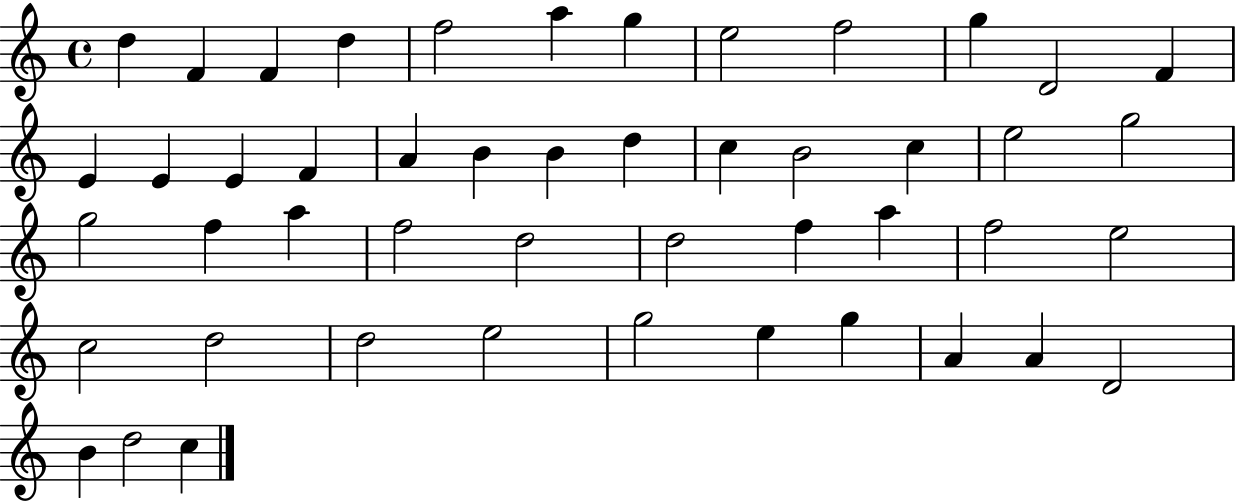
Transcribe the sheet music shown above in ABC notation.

X:1
T:
M:C
L:1/8
K:C
d2 F2 F2 d2 | f4 a2 g2 | e4 f4 | g2 D4 F2 |
E2 E2 E2 F2 | A2 B2 B2 d2 | c2 B4 c2 | e4 g4 |
g4 f2 a2 | f4 d4 | d4 f2 a2 | f4 e4 |
c4 d4 | d4 e4 | g4 e2 g2 | A2 A2 D4 |
B2 d4 c2 |]